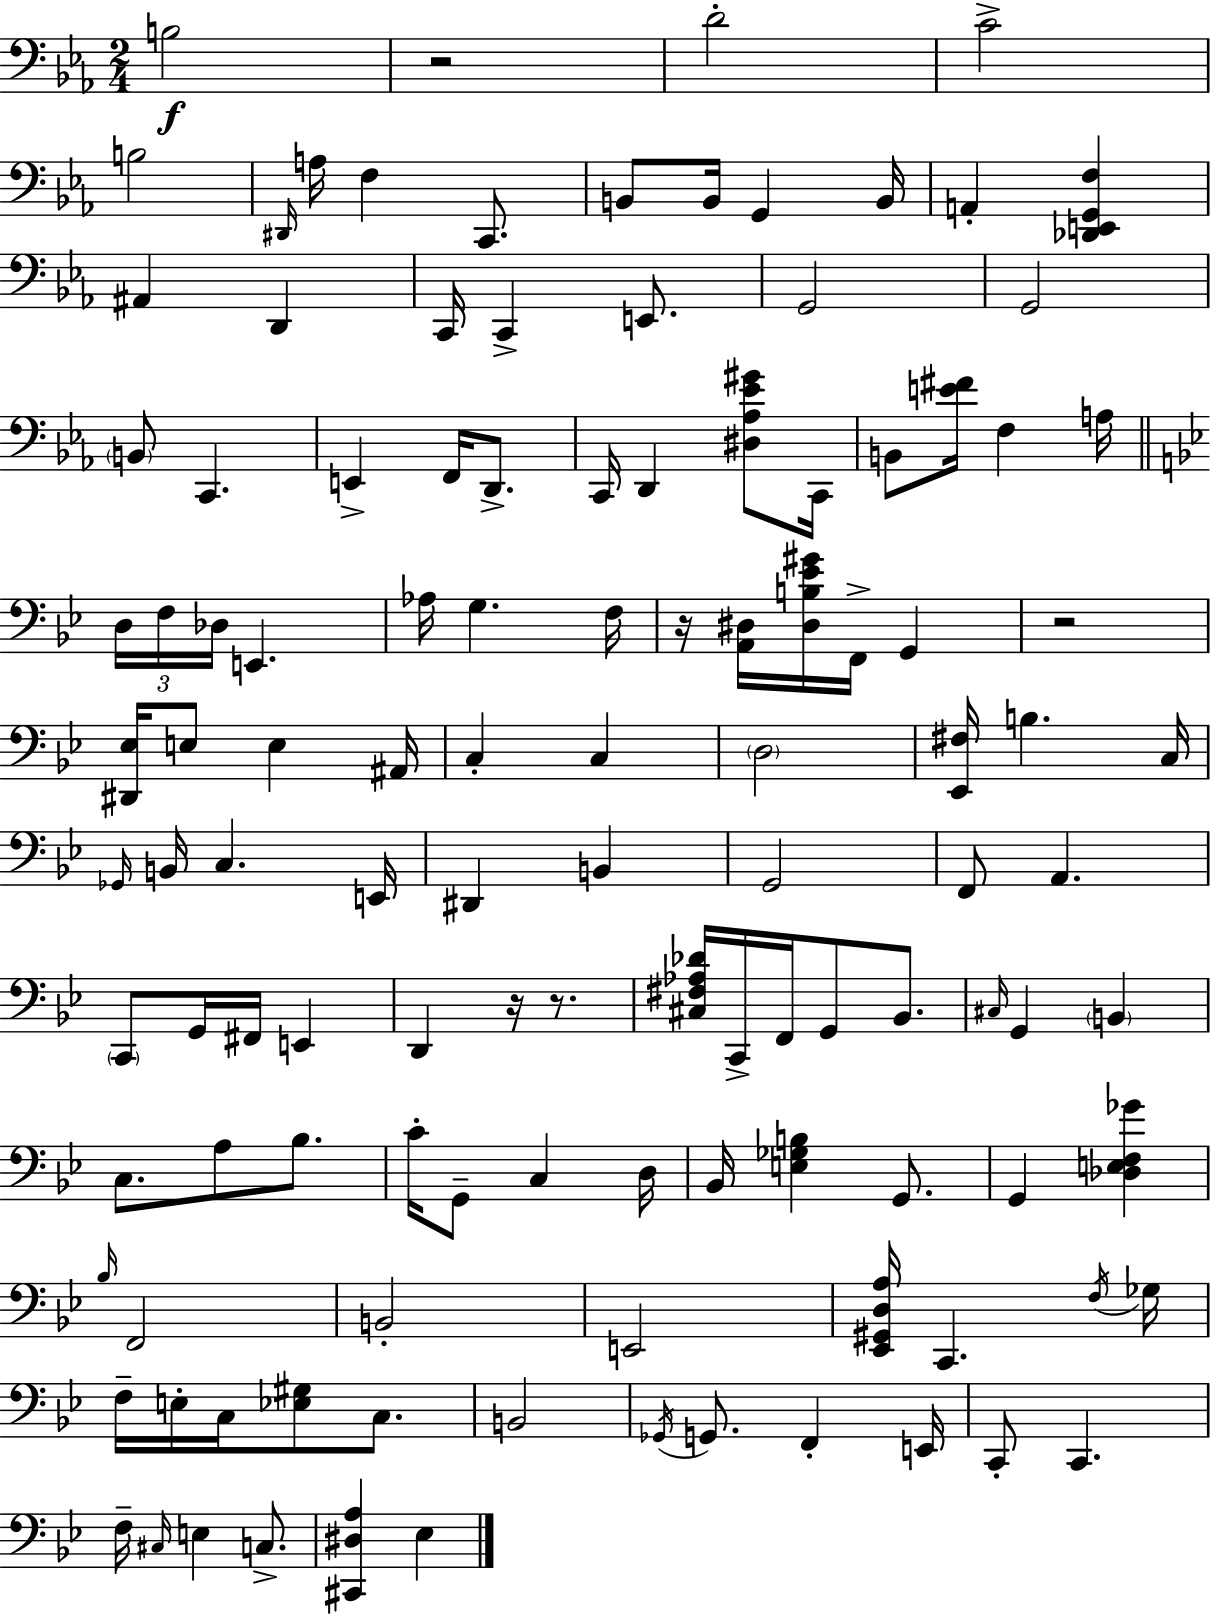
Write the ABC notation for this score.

X:1
T:
M:2/4
L:1/8
K:Cm clef=bass
!f!=B,4 | z4 | .D4 | !accent!C4 |
=B,4 | {^D,,/2} =A,/2 F,2 C,,3/2 | =B,, =B,,/2 G,,2 =B,,/2 | .=A,,2 [_D,,=E,,G,,F,]2 |
^A,,2 D,,2 | C,,/2 !accent!C,,2 =E,,3/2 | G,,4 | G,,4 |
=B,, C,,3 | !accent!=E,,2 F,,/2 !accent!D,,3/2 | C,,/2 D,,2 [^D,A,E^G] C,,/2 | =B,, [=E^F]/2 =F,2 =A,/2 ||
K:Bb clef=bass
(3D,/2 F,/2 _D,/2 =E,,3 | _A,/2 G,3 F,/2 | z/2 [A,,^D,]/2 [^D,=B,E^G]/2 !accent!F,,/2 =G,,2 | z4 |
[^D,,E,]/2 =E, =E,2 ^A,,/2 | .C,2 C,2 | D,4 | [E,,^F,]/2 =B,3 C,/2 |
{_G,,/2} =B,,/2 C,3 =E,,/2 | ^D,,2 =B,,2 | G,,4 | F,, A,,3 |
C,, G,,/2 ^F,,/2 =E,,2 | D,,2 z/2 z3/2 | [^C,^F,_A,_D]/2 !accent!=C,,/2 =F,,/2 G,, B,,3/2 | {^C,/2} G,,2 =B,,2 |
C,3/2 A, B,3/2 | .C/2 !tenuto!G,, C,2 D,/2 | B,,/2 [=E,_G,=B,]2 =G,,3/2 | G,,2 [_D,=E,F,_G]2 |
{B,/2} F,,4 | .=B,,4 | =E,,4 | [E,,^G,,D,A,]/2 C,,3 {/F,/2} _G,/2 |
!tenuto!F,/2 .=E,/2 C,/2 [_E,^G,] C,3/2 | =B,,4 | {/_G,,/2} =G,,3/2 .F,,2 =E,,/2 | .C,, C,,3 |
!tenuto!F,/2 {^C,/2} =E,2 !accent!=C,3/2 | [^C,,^D,A,]2 E,2 |]